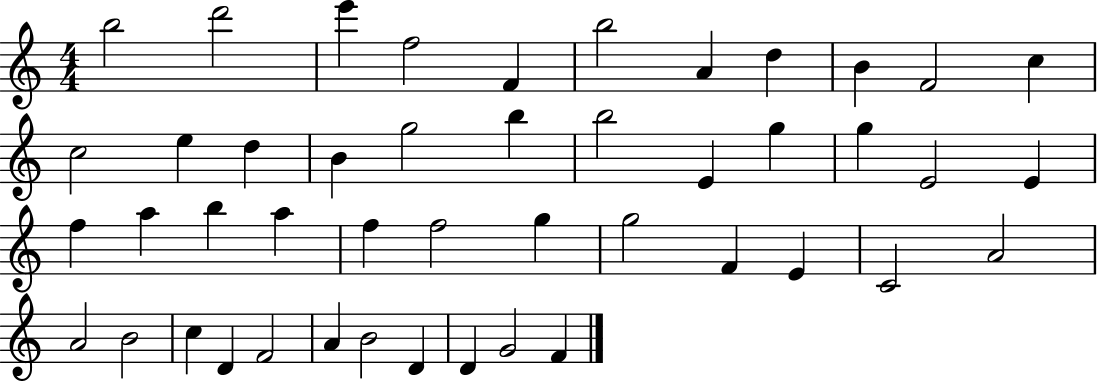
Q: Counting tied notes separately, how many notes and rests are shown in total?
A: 46